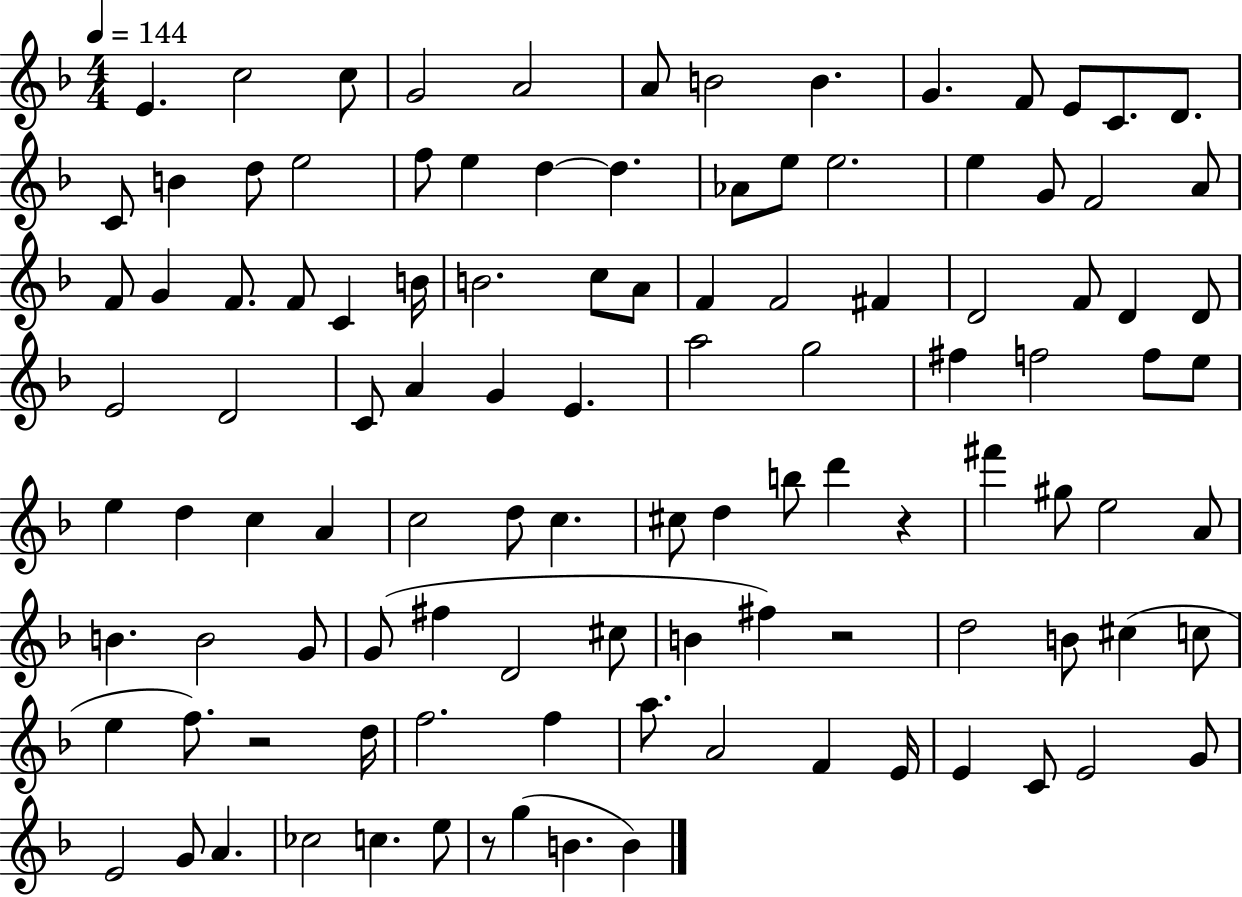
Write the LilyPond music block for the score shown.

{
  \clef treble
  \numericTimeSignature
  \time 4/4
  \key f \major
  \tempo 4 = 144
  e'4. c''2 c''8 | g'2 a'2 | a'8 b'2 b'4. | g'4. f'8 e'8 c'8. d'8. | \break c'8 b'4 d''8 e''2 | f''8 e''4 d''4~ d''4. | aes'8 e''8 e''2. | e''4 g'8 f'2 a'8 | \break f'8 g'4 f'8. f'8 c'4 b'16 | b'2. c''8 a'8 | f'4 f'2 fis'4 | d'2 f'8 d'4 d'8 | \break e'2 d'2 | c'8 a'4 g'4 e'4. | a''2 g''2 | fis''4 f''2 f''8 e''8 | \break e''4 d''4 c''4 a'4 | c''2 d''8 c''4. | cis''8 d''4 b''8 d'''4 r4 | fis'''4 gis''8 e''2 a'8 | \break b'4. b'2 g'8 | g'8( fis''4 d'2 cis''8 | b'4 fis''4) r2 | d''2 b'8 cis''4( c''8 | \break e''4 f''8.) r2 d''16 | f''2. f''4 | a''8. a'2 f'4 e'16 | e'4 c'8 e'2 g'8 | \break e'2 g'8 a'4. | ces''2 c''4. e''8 | r8 g''4( b'4. b'4) | \bar "|."
}